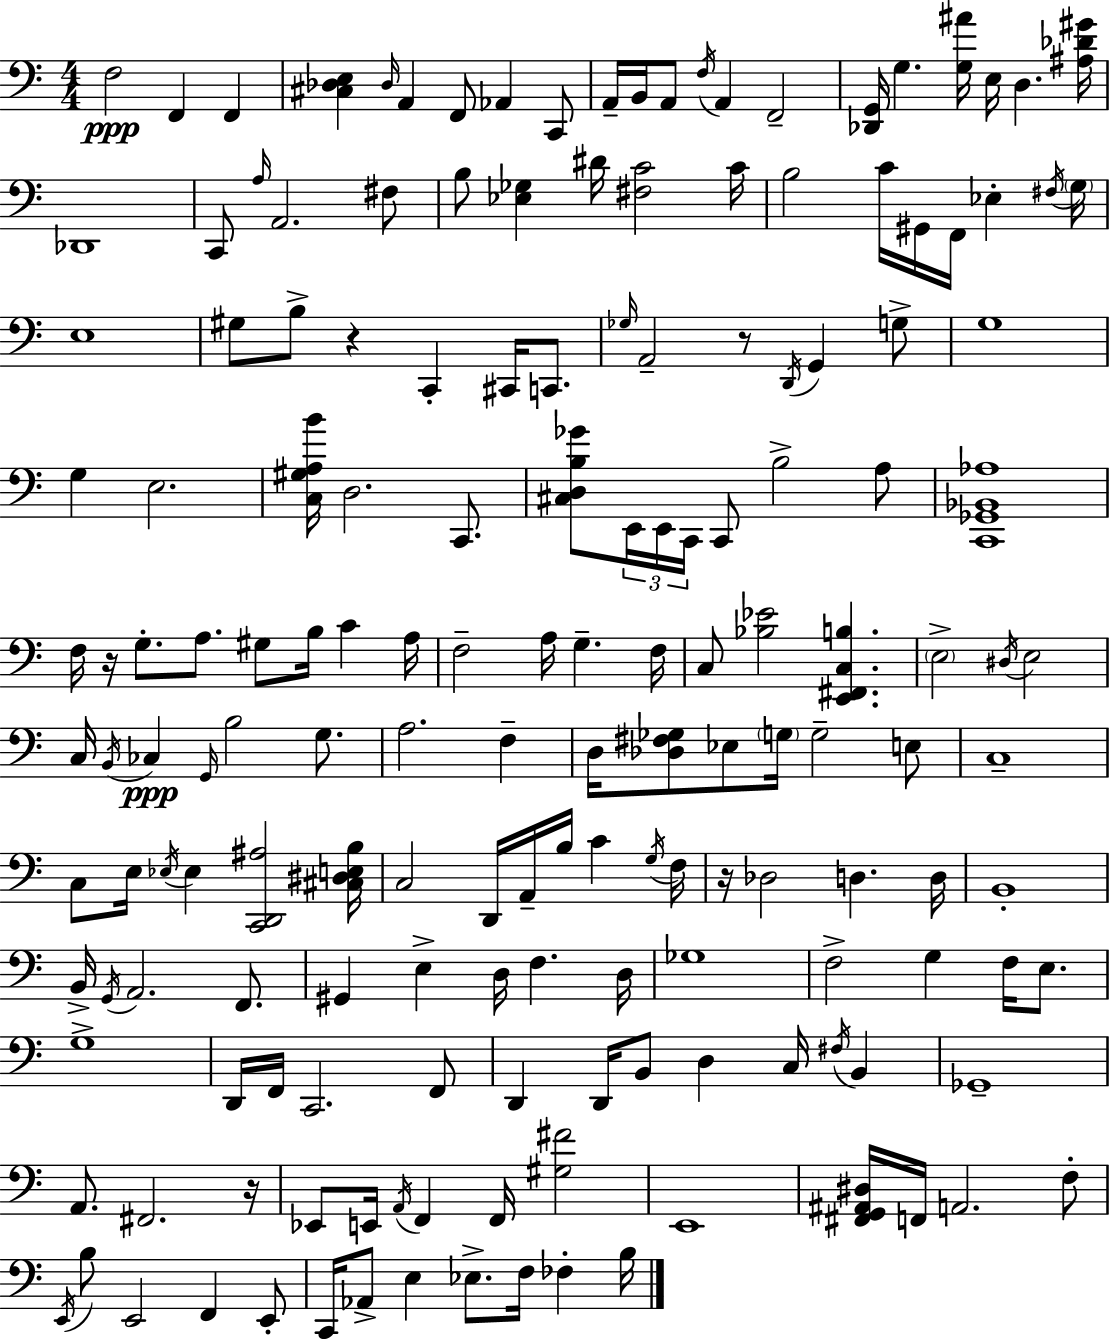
X:1
T:
M:4/4
L:1/8
K:C clef=bass
!ppp!F,4 F,,2 F,,2 | [^C,_D,E,]2 {_D,/2} A,,2 F,, _A,,2 =C,, | !tenuto!A,,/2 B,,/2 A,, {/F,/2} A,,2 !tenuto!F,,4 | [_D,,G,,]/2 G,3 [G,^A]/2 E,/2 =D,3 [^A,_D^G]/2 |
_D,,8 | C,, {A,/2} A,,6 ^F, | B, [_E,_G,]2 ^D/2 [^F,C]4 C/2 | B,4 C/2 ^G,,/2 F,,/2 ._E,2 {/^F,/2} =G,/2 |
E,8 | ^G, !accent!B, z2 .C,,2 ^C,,/2 =C,,3/2 | {_G,/2} !tenuto!A,,4 z {/D,,/2} =G,,2 !accent!=G, | G,8 |
G,2 E,6 | [C,^G,A,B]/2 D,6 C,,3/2 | [^C,D,B,_G] (3E,,/2 E,,/2 =C,,/2 =C,, !accent!B,4 A, | [C,,_G,,_B,,_A,]8 |
F,/2 z/2 .G,3/2 A,3/2 ^G, B,/2 C2 A,/2 | !tenuto!F,4 A,/2 !tenuto!G,3 F,/2 | C, [_B,_E]4 [=E,,^F,,C,=B,]3 | !accent!E,4 {/^D,/2} E,4 |
C,/2 {/B,,/2} !ppp!_C,2 {G,,/2} B,4 G,3/2 | A,6 !tenuto!F,2 | D,/2 [_D,^F,_G,] _E, =G,/2 !tenuto!=G,4 =E, | !tenuto!C,8 |
C, E,/2 {/_E,/2} _E,2 [C,,D,,^A,]4 [^C,^D,=E,B,]/2 | C,4 D,,/2 !tenuto!A,,/2 B,/2 C2 {/G,/2} F,/2 | z/2 _D,4 =D,3 =D,/2 | .B,,8 |
!accent!B,,/2 {/G,,/2} A,,6 F,,3/2 | ^G,,2 !accent!E,2 D,/2 F,3 D,/2 | _G,8 | !accent!F,4 G,2 F,/2 E,3/2 |
!accent!G,8 | D,,/2 F,,/2 C,,6 F,, | D,,2 D,,/2 B,, D,2 C,/2 {/^F,/2} B,,2 | !tenuto!_G,,8 |
A,,3/2 ^F,,6 z/2 | _E,, =E,,/2 {/A,,/2} F,,2 F,,/2 [^G,^F]4 | E,,8 | [^F,,G,,^A,,^D,]/2 =F,,/2 =A,,6 .=F, |
{/E,,/2} B, E,,4 F,,2 .E,, | C,,/2 !accent!_A,, E,2 !accent!_E,3/2 F,/2 ._F,2 B,/2 |]